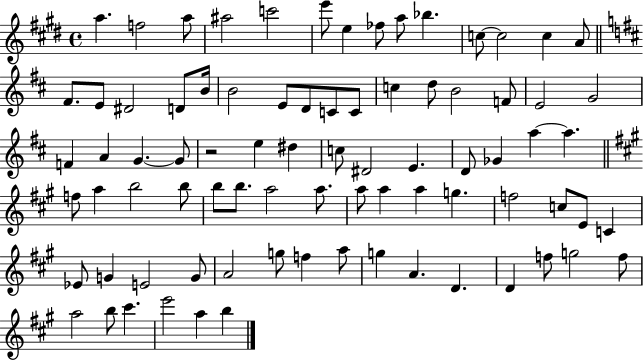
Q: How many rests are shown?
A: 1